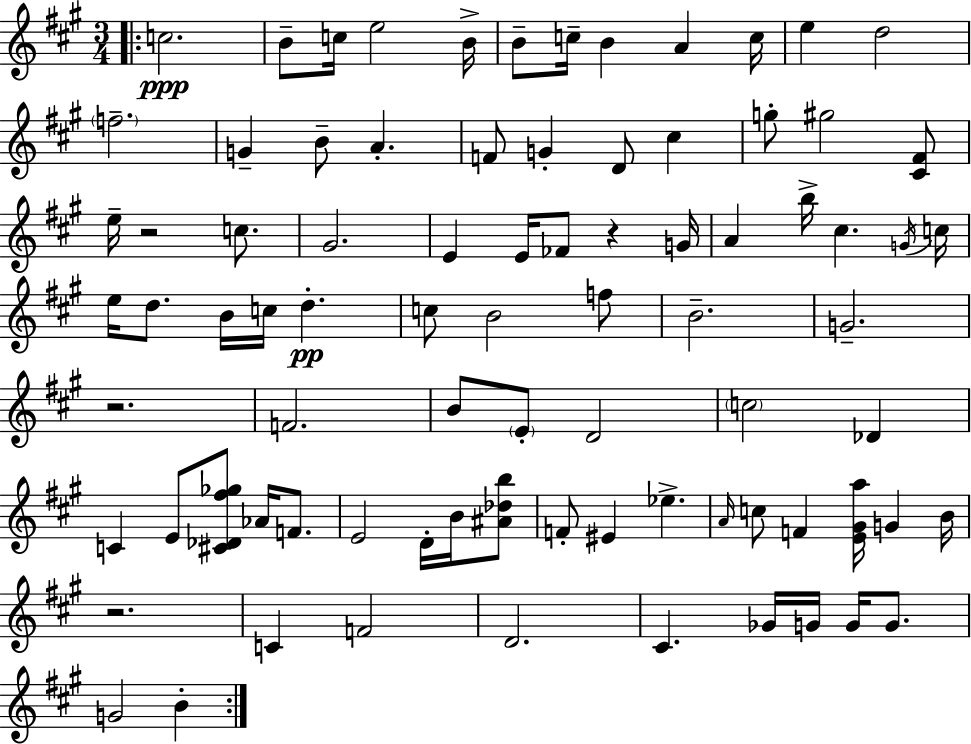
{
  \clef treble
  \numericTimeSignature
  \time 3/4
  \key a \major
  \repeat volta 2 { \bar ".|:" c''2.\ppp | b'8-- c''16 e''2 b'16-> | b'8-- c''16-- b'4 a'4 c''16 | e''4 d''2 | \break \parenthesize f''2.-- | g'4-- b'8-- a'4.-. | f'8 g'4-. d'8 cis''4 | g''8-. gis''2 <cis' fis'>8 | \break e''16-- r2 c''8. | gis'2. | e'4 e'16 fes'8 r4 g'16 | a'4 b''16-> cis''4. \acciaccatura { g'16 } c''16 | \break e''16 d''8. b'16 c''16 d''4.-.\pp | c''8 b'2 f''8 | b'2.-- | g'2.-- | \break r2. | f'2. | b'8 \parenthesize e'8-. d'2 | \parenthesize c''2 des'4 | \break c'4 e'8 <cis' des' fis'' ges''>8 aes'16 f'8. | e'2 d'16-. b'16 <ais' des'' b''>8 | f'8-. eis'4 ees''4.-> | \grace { a'16 } c''8 f'4 <e' gis' a''>16 g'4 b'16 | \break r2. | c'4 f'2 | d'2. | cis'4. ges'16 g'16 g'16 g'8. | \break g'2 b'4-. | }
}